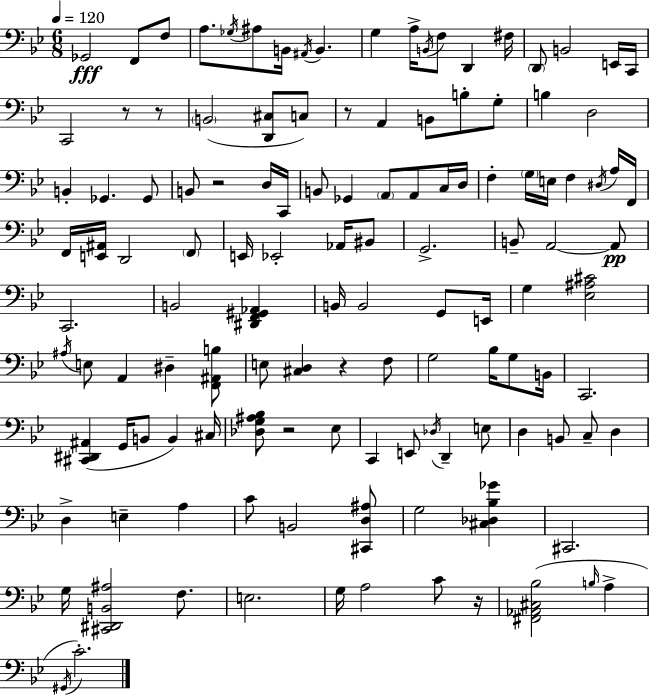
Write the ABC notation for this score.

X:1
T:
M:6/8
L:1/8
Q:1/4=120
K:Bb clef=bass
!fff!_G,,4 F,, F, | A,3/2 {/_G,/2} ^A, =B,,/2 {/^A,,/2} =B,,3 | G,2 !accent!A,/2 {/=B,,/2} F, D,,2 ^F,/2 | D,, =B,,4 =E,,/2 C,,/2 |
C,,4 z z | (=B,,4 [D,,^C,] =C,) | z A,,2 =B,, .=B, .G, | =B,2 D,4 |
.=B,,2 _G,,3 _G,, | =B,, z4 D,/2 C,,/2 | =B,, _G,,2 A,, A,, C,/2 D,/2 | .F,2 G,/2 =E,/2 F,2 {/^D,/2} A,/2 F,,/2 |
F,,/2 [=E,,^A,,]/2 D,,4 F,, | =E,,/2 ._E,,4 _A,,/2 ^B,, | !accent!G,,6 | !tenuto!=B,, A,,4- !pp!A,, |
C,,6 | =B,,4 [^D,,F,,^G,,_A,,]2 | =B,,/2 =B,,4 G,, =E,,/2 | G,2 [E,^A,^C]4 |
{/^A,/2} =E, =A,,2 !tenuto!^D,2 [F,,^A,,=B,] | =E, [^C,D,]2 z2 F, | G,4 B,/2 G, =B,,/2 | C,,6 |
([^C,,^D,,^A,,]2 G,,/2 =B,, =B,,2) ^C,/2 | [_D,G,^A,B,] z4 E, | C,,2 =E,, {/_D,/2} !tenuto!=D,,2 =E, | D,2 =B,, !tenuto!C, D,2 |
!accent!D,2 !tenuto!=E,2 A,2 | C =B,,4 [^C,,D,^A,] | G,4 [^C,_D,B,_G]2 | ^C,,6 |
G,/2 [^C,,^D,,=B,,^A,]4 F,3/2 | =E,6 | G,/2 A,4 C z/2 | ([^F,,_A,,^C,B,]4 {=B,/2} !accent!=A,2 |
{/^G,,/2} .C6) |]